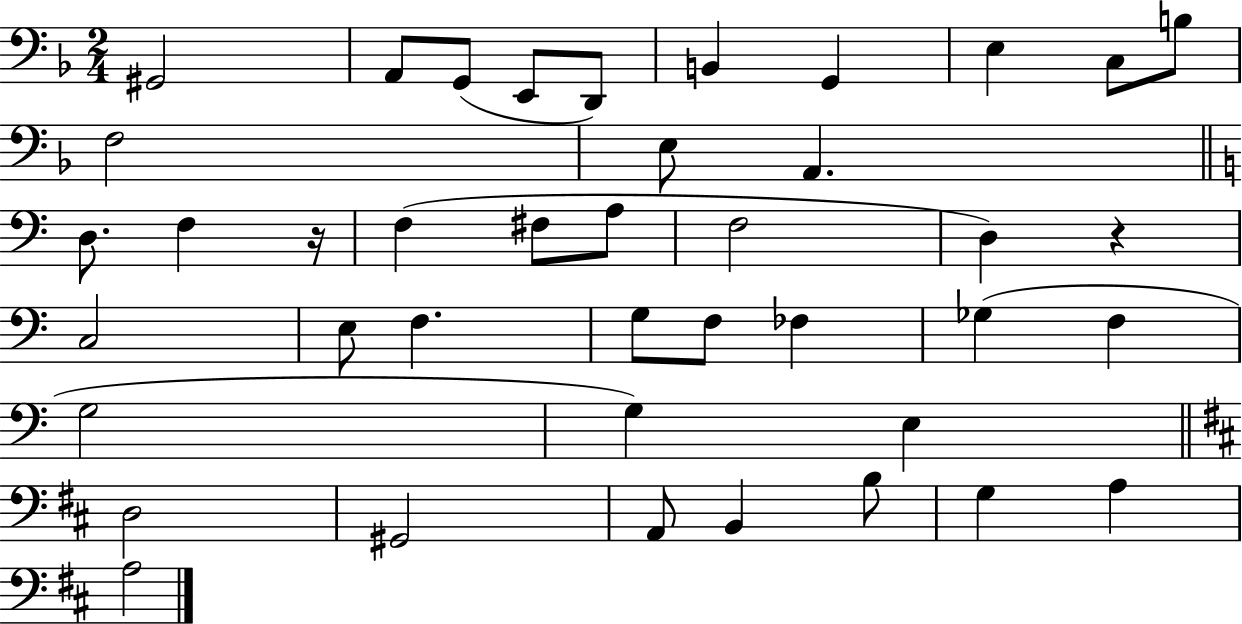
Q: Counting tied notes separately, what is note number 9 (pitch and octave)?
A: C3